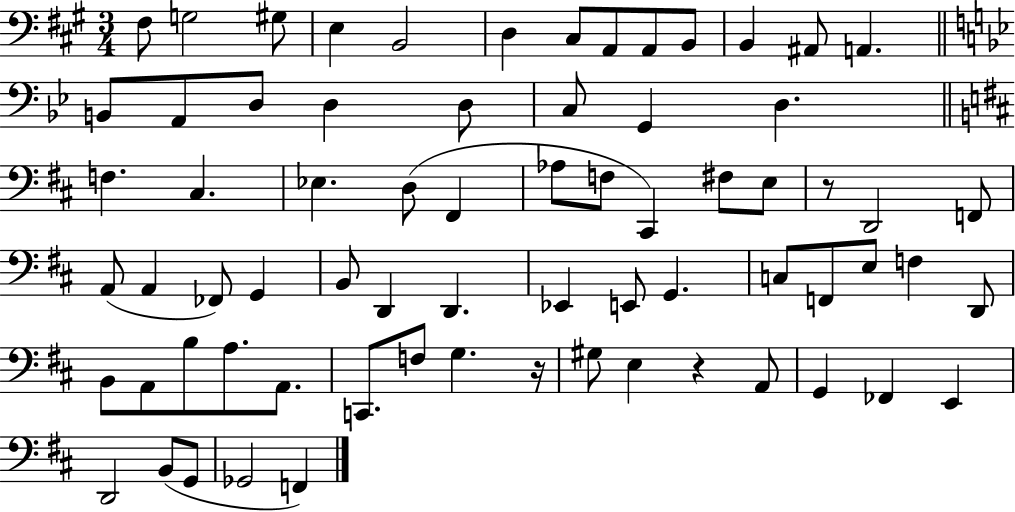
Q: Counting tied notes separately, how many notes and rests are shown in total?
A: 70